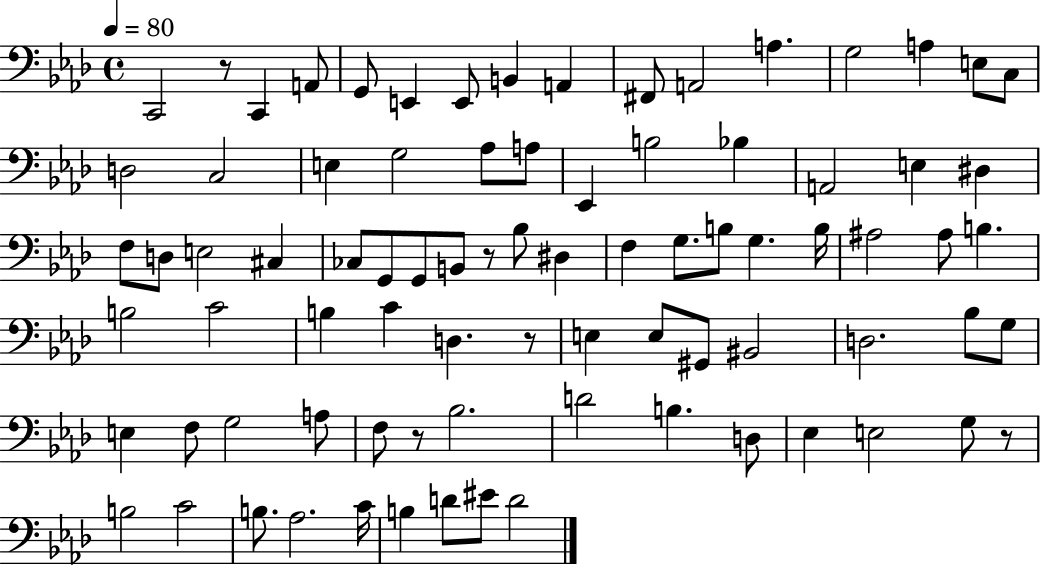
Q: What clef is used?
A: bass